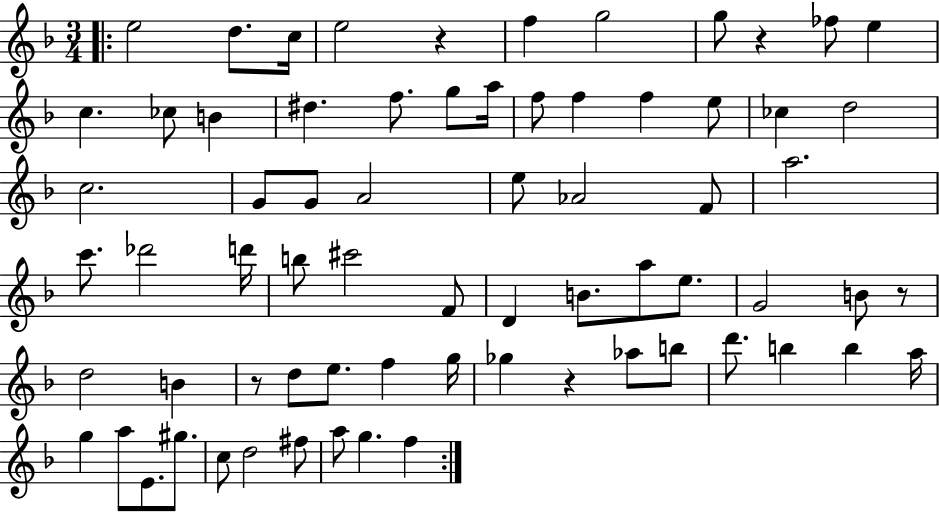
X:1
T:
M:3/4
L:1/8
K:F
|: e4 d3/2 c/2 | e4 z2 | f2 g4 | g z2 _f e2 |
c3 _c =B2 | ^d3 f3/2 g a/2 | f f2 f2 e | _c2 d4 |
c6 | G G A4 | e _A4 F | a6 |
c'3/2 _d'4 =d'/2 | =b ^c'4 F | D2 =B3/2 a e3/2 | G4 =B z |
d4 =B2 | z d e3/2 f2 g/2 | _g2 z2 _a =b | d'3/2 =b2 =b2 a/2 |
g2 a E3/2 ^g3/2 | c d4 ^f | a g3 f2 :|